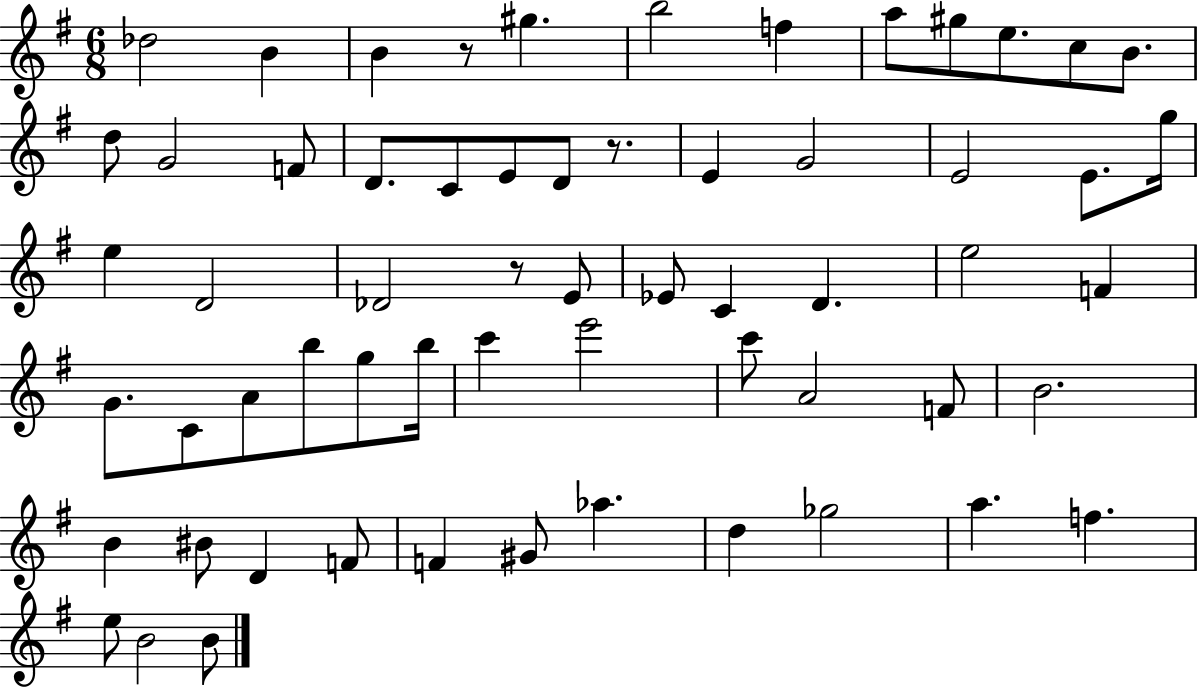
{
  \clef treble
  \numericTimeSignature
  \time 6/8
  \key g \major
  des''2 b'4 | b'4 r8 gis''4. | b''2 f''4 | a''8 gis''8 e''8. c''8 b'8. | \break d''8 g'2 f'8 | d'8. c'8 e'8 d'8 r8. | e'4 g'2 | e'2 e'8. g''16 | \break e''4 d'2 | des'2 r8 e'8 | ees'8 c'4 d'4. | e''2 f'4 | \break g'8. c'8 a'8 b''8 g''8 b''16 | c'''4 e'''2 | c'''8 a'2 f'8 | b'2. | \break b'4 bis'8 d'4 f'8 | f'4 gis'8 aes''4. | d''4 ges''2 | a''4. f''4. | \break e''8 b'2 b'8 | \bar "|."
}